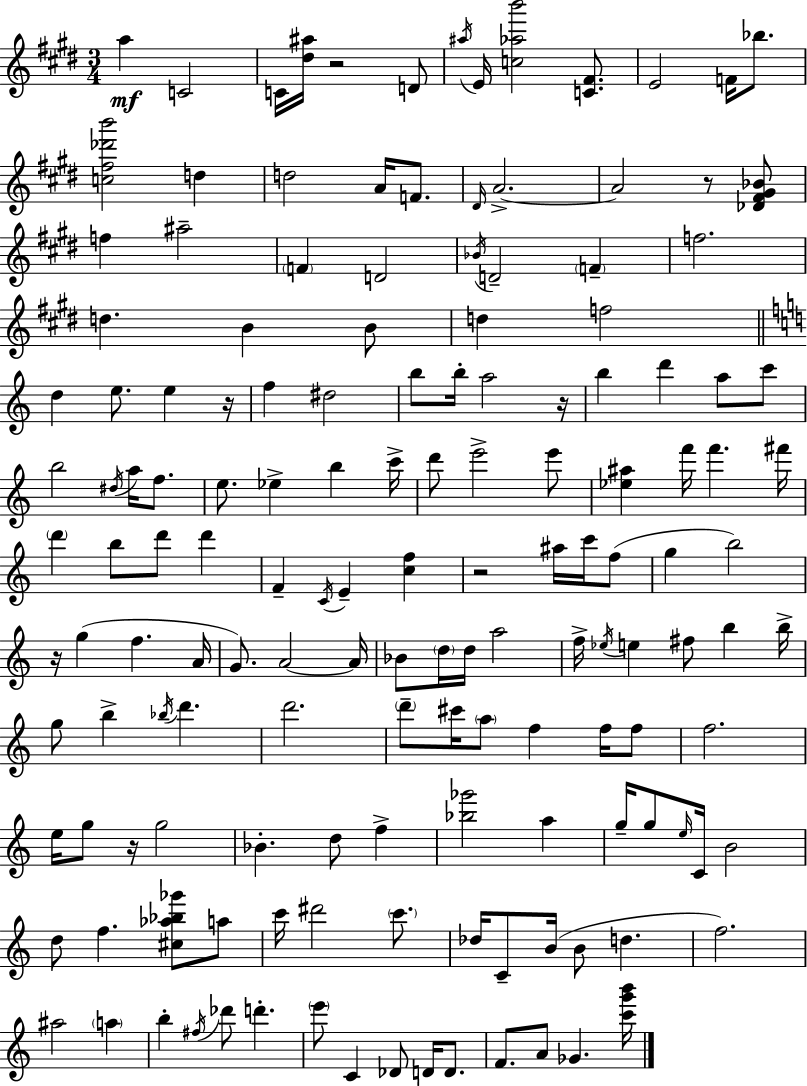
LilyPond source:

{
  \clef treble
  \numericTimeSignature
  \time 3/4
  \key e \major
  a''4\mf c'2 | c'16 <dis'' ais''>16 r2 d'8 | \acciaccatura { ais''16 } e'16 <c'' aes'' b'''>2 <c' fis'>8. | e'2 f'16 bes''8. | \break <c'' fis'' des''' b'''>2 d''4 | d''2 a'16 f'8. | \grace { dis'16 } a'2.->~ | a'2 r8 <des' fis' gis' bes'>8 | \break f''4 ais''2-- | \parenthesize f'4 d'2 | \acciaccatura { bes'16 } d'2-- \parenthesize f'4-- | f''2. | \break d''4. b'4 b'8 | d''4 f''2 | \bar "||" \break \key c \major d''4 e''8. e''4 r16 | f''4 dis''2 | b''8 b''16-. a''2 r16 | b''4 d'''4 a''8 c'''8 | \break b''2 \acciaccatura { dis''16 } a''16 f''8. | e''8. ees''4-> b''4 c'''16-> | d'''8 e'''2-> e'''8 | <ees'' ais''>4 f'''16 f'''4. fis'''16 | \break \parenthesize d'''4 b''8 d'''8 d'''4 | f'4-- \acciaccatura { c'16 } e'4-- <c'' f''>4 | r2 ais''16 c'''16 f''8( | g''4 b''2) | \break r16 g''4( f''4. a'16 | g'8.) a'2~ a'16 | bes'8 \parenthesize d''16 d''16 a''2 | f''16-> \acciaccatura { ees''16 } e''4 fis''8 b''4 b''16-> | \break g''8 b''4-> \acciaccatura { bes''16 } d'''4. | d'''2. | \parenthesize d'''8-- cis'''16 \parenthesize a''8 f''4 f''16 f''8 | f''2. | \break e''16 g''8 r16 g''2 | bes'4.-. d''8 f''4-> | <bes'' ges'''>2 a''4 | g''16-- g''8 \grace { e''16 } c'16 b'2 | \break d''8 f''4. <cis'' aes'' bes'' ges'''>8 a''8 | c'''16 dis'''2 \parenthesize c'''8. | des''16 c'8-- b'16( b'8 d''4. | f''2.) | \break ais''2 \parenthesize a''4 | b''4-. \acciaccatura { fis''16 } des'''8 d'''4.-. | \parenthesize e'''8 c'4 des'8 d'16 d'8. | f'8. a'8 ges'4. <c''' g''' b'''>16 | \break \bar "|."
}